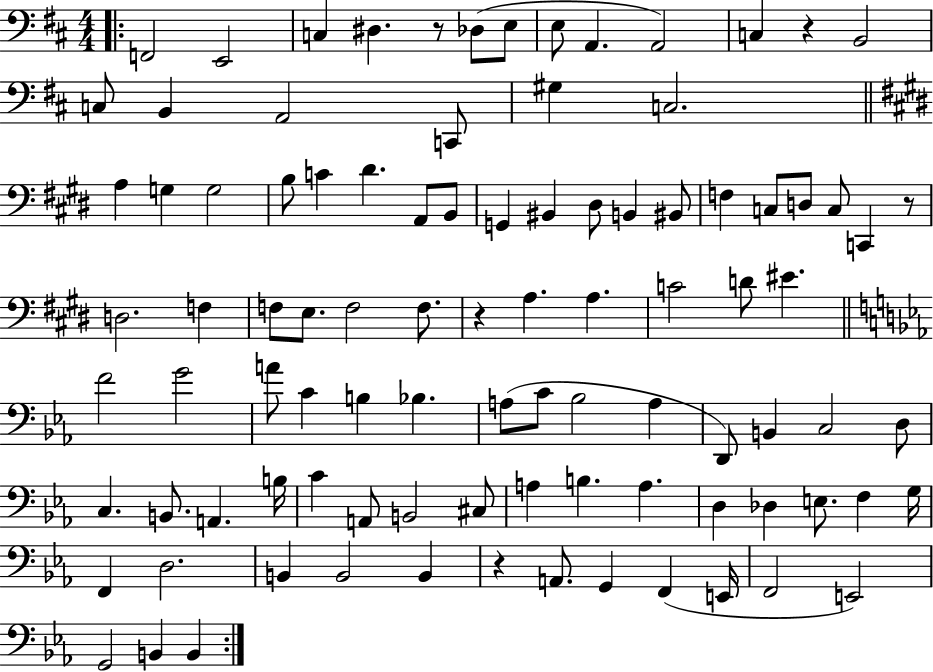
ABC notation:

X:1
T:
M:4/4
L:1/8
K:D clef=bass
|: =F,,4 E,,4 | =C,2 ^D,3 z (_D, E, | E, A,,3 A,,4) | =C,2 z2 B,,4 |
=C, B,,2 A,,4 =C,, | ^G,2 =C,6 ||
K:E clef=bass
A,2 =G,2 =G,4 | B, =C2 D3 A,, B,, | =G,,2 ^B,,2 D, =B,,2 ^B,, | =F,2 =C, =D, =C, =C,,2 z |
=D,6 =F,2 | =F, E,3/2 =F,4 =F,3/2 | z2 A,3 A,3 | =C4 =D ^E3 ||
K:Eb clef=bass
F4 G4 | =A C2 =B,2 _B,3 | (=A, C B,4 =A,2 | D,,) =B,,2 C,4 D, |
C,3 =B,,3/2 =A,,3 =B,/2 | C2 =A,, =B,,4 ^C, | =A,2 =B,3 =A,3 | D,2 _D,2 =E,3/2 F,2 G,/2 |
F,,2 D,6 | =B,,2 =B,,4 =B,,2 | z2 =A,,3/2 G,,2 (F,,2 =E,,/2 | F,,4 =E,,4) |
G,,4 =B,,2 =B,,2 :|